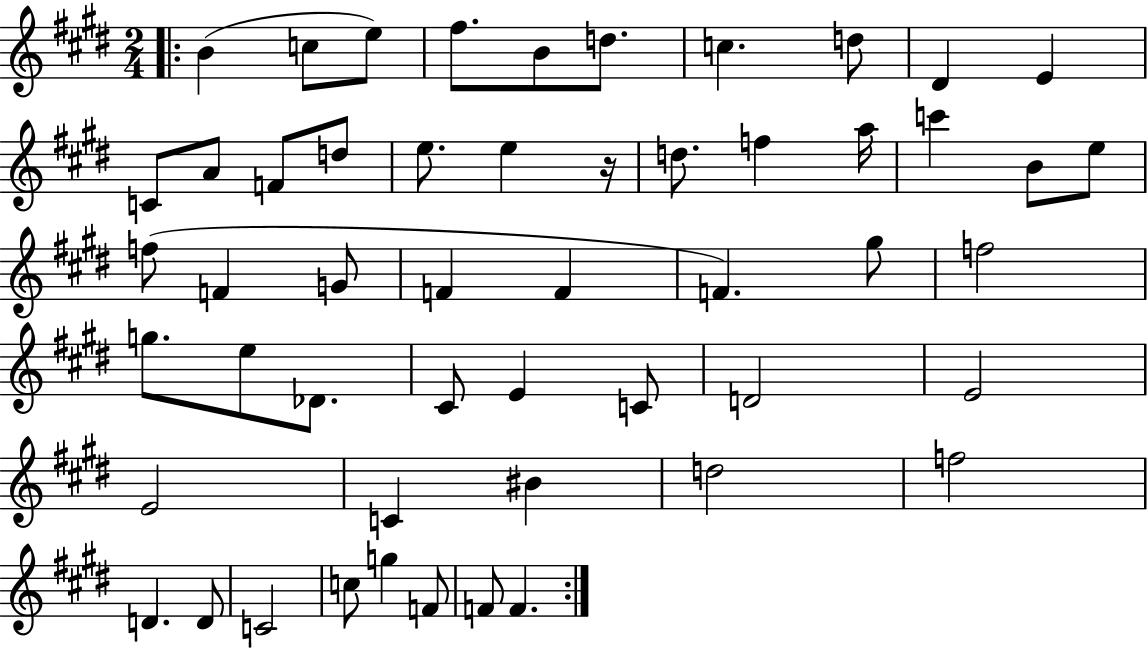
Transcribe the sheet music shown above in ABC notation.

X:1
T:
M:2/4
L:1/8
K:E
|: (B2 =c e) | f3/2 B =d3/2 | =c3 =d | D2 E2 |
=C A =F =d | e3/2 e2 z/2 | =d3/2 =f2 a/2 | =c'2 B e |
(=f =F2 =G | =F2 =F2 | =F3) g | =f4 |
=g3/2 e _D3/2 | C E2 =C | =D4 | E4 |
E4 | =C2 ^B2 | =d4 | =f4 |
=D3 =D | =C4 | =c =g2 =F | =F =F3 :|